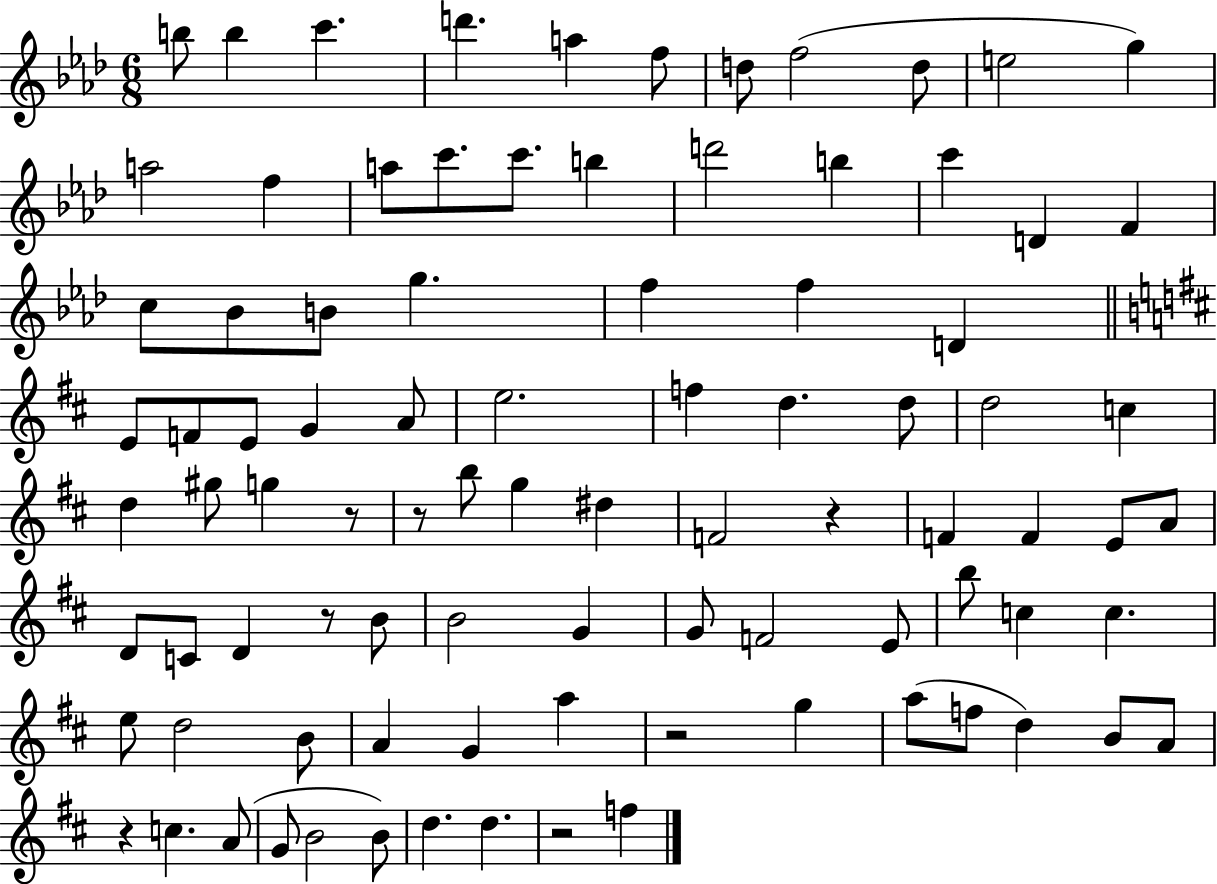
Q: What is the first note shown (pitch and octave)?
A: B5